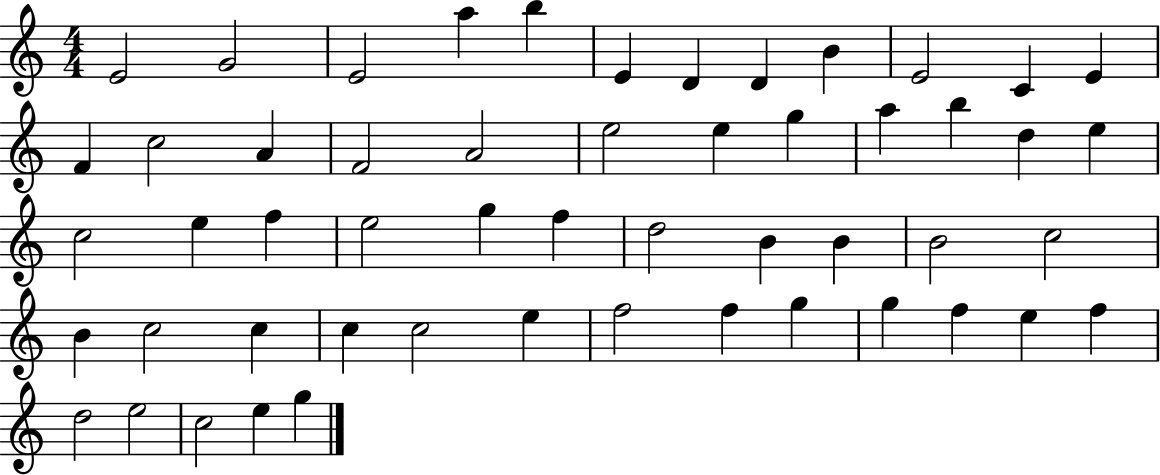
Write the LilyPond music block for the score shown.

{
  \clef treble
  \numericTimeSignature
  \time 4/4
  \key c \major
  e'2 g'2 | e'2 a''4 b''4 | e'4 d'4 d'4 b'4 | e'2 c'4 e'4 | \break f'4 c''2 a'4 | f'2 a'2 | e''2 e''4 g''4 | a''4 b''4 d''4 e''4 | \break c''2 e''4 f''4 | e''2 g''4 f''4 | d''2 b'4 b'4 | b'2 c''2 | \break b'4 c''2 c''4 | c''4 c''2 e''4 | f''2 f''4 g''4 | g''4 f''4 e''4 f''4 | \break d''2 e''2 | c''2 e''4 g''4 | \bar "|."
}